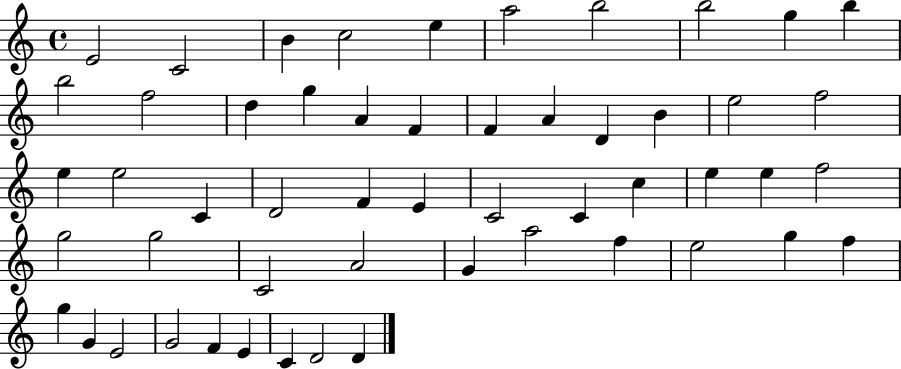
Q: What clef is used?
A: treble